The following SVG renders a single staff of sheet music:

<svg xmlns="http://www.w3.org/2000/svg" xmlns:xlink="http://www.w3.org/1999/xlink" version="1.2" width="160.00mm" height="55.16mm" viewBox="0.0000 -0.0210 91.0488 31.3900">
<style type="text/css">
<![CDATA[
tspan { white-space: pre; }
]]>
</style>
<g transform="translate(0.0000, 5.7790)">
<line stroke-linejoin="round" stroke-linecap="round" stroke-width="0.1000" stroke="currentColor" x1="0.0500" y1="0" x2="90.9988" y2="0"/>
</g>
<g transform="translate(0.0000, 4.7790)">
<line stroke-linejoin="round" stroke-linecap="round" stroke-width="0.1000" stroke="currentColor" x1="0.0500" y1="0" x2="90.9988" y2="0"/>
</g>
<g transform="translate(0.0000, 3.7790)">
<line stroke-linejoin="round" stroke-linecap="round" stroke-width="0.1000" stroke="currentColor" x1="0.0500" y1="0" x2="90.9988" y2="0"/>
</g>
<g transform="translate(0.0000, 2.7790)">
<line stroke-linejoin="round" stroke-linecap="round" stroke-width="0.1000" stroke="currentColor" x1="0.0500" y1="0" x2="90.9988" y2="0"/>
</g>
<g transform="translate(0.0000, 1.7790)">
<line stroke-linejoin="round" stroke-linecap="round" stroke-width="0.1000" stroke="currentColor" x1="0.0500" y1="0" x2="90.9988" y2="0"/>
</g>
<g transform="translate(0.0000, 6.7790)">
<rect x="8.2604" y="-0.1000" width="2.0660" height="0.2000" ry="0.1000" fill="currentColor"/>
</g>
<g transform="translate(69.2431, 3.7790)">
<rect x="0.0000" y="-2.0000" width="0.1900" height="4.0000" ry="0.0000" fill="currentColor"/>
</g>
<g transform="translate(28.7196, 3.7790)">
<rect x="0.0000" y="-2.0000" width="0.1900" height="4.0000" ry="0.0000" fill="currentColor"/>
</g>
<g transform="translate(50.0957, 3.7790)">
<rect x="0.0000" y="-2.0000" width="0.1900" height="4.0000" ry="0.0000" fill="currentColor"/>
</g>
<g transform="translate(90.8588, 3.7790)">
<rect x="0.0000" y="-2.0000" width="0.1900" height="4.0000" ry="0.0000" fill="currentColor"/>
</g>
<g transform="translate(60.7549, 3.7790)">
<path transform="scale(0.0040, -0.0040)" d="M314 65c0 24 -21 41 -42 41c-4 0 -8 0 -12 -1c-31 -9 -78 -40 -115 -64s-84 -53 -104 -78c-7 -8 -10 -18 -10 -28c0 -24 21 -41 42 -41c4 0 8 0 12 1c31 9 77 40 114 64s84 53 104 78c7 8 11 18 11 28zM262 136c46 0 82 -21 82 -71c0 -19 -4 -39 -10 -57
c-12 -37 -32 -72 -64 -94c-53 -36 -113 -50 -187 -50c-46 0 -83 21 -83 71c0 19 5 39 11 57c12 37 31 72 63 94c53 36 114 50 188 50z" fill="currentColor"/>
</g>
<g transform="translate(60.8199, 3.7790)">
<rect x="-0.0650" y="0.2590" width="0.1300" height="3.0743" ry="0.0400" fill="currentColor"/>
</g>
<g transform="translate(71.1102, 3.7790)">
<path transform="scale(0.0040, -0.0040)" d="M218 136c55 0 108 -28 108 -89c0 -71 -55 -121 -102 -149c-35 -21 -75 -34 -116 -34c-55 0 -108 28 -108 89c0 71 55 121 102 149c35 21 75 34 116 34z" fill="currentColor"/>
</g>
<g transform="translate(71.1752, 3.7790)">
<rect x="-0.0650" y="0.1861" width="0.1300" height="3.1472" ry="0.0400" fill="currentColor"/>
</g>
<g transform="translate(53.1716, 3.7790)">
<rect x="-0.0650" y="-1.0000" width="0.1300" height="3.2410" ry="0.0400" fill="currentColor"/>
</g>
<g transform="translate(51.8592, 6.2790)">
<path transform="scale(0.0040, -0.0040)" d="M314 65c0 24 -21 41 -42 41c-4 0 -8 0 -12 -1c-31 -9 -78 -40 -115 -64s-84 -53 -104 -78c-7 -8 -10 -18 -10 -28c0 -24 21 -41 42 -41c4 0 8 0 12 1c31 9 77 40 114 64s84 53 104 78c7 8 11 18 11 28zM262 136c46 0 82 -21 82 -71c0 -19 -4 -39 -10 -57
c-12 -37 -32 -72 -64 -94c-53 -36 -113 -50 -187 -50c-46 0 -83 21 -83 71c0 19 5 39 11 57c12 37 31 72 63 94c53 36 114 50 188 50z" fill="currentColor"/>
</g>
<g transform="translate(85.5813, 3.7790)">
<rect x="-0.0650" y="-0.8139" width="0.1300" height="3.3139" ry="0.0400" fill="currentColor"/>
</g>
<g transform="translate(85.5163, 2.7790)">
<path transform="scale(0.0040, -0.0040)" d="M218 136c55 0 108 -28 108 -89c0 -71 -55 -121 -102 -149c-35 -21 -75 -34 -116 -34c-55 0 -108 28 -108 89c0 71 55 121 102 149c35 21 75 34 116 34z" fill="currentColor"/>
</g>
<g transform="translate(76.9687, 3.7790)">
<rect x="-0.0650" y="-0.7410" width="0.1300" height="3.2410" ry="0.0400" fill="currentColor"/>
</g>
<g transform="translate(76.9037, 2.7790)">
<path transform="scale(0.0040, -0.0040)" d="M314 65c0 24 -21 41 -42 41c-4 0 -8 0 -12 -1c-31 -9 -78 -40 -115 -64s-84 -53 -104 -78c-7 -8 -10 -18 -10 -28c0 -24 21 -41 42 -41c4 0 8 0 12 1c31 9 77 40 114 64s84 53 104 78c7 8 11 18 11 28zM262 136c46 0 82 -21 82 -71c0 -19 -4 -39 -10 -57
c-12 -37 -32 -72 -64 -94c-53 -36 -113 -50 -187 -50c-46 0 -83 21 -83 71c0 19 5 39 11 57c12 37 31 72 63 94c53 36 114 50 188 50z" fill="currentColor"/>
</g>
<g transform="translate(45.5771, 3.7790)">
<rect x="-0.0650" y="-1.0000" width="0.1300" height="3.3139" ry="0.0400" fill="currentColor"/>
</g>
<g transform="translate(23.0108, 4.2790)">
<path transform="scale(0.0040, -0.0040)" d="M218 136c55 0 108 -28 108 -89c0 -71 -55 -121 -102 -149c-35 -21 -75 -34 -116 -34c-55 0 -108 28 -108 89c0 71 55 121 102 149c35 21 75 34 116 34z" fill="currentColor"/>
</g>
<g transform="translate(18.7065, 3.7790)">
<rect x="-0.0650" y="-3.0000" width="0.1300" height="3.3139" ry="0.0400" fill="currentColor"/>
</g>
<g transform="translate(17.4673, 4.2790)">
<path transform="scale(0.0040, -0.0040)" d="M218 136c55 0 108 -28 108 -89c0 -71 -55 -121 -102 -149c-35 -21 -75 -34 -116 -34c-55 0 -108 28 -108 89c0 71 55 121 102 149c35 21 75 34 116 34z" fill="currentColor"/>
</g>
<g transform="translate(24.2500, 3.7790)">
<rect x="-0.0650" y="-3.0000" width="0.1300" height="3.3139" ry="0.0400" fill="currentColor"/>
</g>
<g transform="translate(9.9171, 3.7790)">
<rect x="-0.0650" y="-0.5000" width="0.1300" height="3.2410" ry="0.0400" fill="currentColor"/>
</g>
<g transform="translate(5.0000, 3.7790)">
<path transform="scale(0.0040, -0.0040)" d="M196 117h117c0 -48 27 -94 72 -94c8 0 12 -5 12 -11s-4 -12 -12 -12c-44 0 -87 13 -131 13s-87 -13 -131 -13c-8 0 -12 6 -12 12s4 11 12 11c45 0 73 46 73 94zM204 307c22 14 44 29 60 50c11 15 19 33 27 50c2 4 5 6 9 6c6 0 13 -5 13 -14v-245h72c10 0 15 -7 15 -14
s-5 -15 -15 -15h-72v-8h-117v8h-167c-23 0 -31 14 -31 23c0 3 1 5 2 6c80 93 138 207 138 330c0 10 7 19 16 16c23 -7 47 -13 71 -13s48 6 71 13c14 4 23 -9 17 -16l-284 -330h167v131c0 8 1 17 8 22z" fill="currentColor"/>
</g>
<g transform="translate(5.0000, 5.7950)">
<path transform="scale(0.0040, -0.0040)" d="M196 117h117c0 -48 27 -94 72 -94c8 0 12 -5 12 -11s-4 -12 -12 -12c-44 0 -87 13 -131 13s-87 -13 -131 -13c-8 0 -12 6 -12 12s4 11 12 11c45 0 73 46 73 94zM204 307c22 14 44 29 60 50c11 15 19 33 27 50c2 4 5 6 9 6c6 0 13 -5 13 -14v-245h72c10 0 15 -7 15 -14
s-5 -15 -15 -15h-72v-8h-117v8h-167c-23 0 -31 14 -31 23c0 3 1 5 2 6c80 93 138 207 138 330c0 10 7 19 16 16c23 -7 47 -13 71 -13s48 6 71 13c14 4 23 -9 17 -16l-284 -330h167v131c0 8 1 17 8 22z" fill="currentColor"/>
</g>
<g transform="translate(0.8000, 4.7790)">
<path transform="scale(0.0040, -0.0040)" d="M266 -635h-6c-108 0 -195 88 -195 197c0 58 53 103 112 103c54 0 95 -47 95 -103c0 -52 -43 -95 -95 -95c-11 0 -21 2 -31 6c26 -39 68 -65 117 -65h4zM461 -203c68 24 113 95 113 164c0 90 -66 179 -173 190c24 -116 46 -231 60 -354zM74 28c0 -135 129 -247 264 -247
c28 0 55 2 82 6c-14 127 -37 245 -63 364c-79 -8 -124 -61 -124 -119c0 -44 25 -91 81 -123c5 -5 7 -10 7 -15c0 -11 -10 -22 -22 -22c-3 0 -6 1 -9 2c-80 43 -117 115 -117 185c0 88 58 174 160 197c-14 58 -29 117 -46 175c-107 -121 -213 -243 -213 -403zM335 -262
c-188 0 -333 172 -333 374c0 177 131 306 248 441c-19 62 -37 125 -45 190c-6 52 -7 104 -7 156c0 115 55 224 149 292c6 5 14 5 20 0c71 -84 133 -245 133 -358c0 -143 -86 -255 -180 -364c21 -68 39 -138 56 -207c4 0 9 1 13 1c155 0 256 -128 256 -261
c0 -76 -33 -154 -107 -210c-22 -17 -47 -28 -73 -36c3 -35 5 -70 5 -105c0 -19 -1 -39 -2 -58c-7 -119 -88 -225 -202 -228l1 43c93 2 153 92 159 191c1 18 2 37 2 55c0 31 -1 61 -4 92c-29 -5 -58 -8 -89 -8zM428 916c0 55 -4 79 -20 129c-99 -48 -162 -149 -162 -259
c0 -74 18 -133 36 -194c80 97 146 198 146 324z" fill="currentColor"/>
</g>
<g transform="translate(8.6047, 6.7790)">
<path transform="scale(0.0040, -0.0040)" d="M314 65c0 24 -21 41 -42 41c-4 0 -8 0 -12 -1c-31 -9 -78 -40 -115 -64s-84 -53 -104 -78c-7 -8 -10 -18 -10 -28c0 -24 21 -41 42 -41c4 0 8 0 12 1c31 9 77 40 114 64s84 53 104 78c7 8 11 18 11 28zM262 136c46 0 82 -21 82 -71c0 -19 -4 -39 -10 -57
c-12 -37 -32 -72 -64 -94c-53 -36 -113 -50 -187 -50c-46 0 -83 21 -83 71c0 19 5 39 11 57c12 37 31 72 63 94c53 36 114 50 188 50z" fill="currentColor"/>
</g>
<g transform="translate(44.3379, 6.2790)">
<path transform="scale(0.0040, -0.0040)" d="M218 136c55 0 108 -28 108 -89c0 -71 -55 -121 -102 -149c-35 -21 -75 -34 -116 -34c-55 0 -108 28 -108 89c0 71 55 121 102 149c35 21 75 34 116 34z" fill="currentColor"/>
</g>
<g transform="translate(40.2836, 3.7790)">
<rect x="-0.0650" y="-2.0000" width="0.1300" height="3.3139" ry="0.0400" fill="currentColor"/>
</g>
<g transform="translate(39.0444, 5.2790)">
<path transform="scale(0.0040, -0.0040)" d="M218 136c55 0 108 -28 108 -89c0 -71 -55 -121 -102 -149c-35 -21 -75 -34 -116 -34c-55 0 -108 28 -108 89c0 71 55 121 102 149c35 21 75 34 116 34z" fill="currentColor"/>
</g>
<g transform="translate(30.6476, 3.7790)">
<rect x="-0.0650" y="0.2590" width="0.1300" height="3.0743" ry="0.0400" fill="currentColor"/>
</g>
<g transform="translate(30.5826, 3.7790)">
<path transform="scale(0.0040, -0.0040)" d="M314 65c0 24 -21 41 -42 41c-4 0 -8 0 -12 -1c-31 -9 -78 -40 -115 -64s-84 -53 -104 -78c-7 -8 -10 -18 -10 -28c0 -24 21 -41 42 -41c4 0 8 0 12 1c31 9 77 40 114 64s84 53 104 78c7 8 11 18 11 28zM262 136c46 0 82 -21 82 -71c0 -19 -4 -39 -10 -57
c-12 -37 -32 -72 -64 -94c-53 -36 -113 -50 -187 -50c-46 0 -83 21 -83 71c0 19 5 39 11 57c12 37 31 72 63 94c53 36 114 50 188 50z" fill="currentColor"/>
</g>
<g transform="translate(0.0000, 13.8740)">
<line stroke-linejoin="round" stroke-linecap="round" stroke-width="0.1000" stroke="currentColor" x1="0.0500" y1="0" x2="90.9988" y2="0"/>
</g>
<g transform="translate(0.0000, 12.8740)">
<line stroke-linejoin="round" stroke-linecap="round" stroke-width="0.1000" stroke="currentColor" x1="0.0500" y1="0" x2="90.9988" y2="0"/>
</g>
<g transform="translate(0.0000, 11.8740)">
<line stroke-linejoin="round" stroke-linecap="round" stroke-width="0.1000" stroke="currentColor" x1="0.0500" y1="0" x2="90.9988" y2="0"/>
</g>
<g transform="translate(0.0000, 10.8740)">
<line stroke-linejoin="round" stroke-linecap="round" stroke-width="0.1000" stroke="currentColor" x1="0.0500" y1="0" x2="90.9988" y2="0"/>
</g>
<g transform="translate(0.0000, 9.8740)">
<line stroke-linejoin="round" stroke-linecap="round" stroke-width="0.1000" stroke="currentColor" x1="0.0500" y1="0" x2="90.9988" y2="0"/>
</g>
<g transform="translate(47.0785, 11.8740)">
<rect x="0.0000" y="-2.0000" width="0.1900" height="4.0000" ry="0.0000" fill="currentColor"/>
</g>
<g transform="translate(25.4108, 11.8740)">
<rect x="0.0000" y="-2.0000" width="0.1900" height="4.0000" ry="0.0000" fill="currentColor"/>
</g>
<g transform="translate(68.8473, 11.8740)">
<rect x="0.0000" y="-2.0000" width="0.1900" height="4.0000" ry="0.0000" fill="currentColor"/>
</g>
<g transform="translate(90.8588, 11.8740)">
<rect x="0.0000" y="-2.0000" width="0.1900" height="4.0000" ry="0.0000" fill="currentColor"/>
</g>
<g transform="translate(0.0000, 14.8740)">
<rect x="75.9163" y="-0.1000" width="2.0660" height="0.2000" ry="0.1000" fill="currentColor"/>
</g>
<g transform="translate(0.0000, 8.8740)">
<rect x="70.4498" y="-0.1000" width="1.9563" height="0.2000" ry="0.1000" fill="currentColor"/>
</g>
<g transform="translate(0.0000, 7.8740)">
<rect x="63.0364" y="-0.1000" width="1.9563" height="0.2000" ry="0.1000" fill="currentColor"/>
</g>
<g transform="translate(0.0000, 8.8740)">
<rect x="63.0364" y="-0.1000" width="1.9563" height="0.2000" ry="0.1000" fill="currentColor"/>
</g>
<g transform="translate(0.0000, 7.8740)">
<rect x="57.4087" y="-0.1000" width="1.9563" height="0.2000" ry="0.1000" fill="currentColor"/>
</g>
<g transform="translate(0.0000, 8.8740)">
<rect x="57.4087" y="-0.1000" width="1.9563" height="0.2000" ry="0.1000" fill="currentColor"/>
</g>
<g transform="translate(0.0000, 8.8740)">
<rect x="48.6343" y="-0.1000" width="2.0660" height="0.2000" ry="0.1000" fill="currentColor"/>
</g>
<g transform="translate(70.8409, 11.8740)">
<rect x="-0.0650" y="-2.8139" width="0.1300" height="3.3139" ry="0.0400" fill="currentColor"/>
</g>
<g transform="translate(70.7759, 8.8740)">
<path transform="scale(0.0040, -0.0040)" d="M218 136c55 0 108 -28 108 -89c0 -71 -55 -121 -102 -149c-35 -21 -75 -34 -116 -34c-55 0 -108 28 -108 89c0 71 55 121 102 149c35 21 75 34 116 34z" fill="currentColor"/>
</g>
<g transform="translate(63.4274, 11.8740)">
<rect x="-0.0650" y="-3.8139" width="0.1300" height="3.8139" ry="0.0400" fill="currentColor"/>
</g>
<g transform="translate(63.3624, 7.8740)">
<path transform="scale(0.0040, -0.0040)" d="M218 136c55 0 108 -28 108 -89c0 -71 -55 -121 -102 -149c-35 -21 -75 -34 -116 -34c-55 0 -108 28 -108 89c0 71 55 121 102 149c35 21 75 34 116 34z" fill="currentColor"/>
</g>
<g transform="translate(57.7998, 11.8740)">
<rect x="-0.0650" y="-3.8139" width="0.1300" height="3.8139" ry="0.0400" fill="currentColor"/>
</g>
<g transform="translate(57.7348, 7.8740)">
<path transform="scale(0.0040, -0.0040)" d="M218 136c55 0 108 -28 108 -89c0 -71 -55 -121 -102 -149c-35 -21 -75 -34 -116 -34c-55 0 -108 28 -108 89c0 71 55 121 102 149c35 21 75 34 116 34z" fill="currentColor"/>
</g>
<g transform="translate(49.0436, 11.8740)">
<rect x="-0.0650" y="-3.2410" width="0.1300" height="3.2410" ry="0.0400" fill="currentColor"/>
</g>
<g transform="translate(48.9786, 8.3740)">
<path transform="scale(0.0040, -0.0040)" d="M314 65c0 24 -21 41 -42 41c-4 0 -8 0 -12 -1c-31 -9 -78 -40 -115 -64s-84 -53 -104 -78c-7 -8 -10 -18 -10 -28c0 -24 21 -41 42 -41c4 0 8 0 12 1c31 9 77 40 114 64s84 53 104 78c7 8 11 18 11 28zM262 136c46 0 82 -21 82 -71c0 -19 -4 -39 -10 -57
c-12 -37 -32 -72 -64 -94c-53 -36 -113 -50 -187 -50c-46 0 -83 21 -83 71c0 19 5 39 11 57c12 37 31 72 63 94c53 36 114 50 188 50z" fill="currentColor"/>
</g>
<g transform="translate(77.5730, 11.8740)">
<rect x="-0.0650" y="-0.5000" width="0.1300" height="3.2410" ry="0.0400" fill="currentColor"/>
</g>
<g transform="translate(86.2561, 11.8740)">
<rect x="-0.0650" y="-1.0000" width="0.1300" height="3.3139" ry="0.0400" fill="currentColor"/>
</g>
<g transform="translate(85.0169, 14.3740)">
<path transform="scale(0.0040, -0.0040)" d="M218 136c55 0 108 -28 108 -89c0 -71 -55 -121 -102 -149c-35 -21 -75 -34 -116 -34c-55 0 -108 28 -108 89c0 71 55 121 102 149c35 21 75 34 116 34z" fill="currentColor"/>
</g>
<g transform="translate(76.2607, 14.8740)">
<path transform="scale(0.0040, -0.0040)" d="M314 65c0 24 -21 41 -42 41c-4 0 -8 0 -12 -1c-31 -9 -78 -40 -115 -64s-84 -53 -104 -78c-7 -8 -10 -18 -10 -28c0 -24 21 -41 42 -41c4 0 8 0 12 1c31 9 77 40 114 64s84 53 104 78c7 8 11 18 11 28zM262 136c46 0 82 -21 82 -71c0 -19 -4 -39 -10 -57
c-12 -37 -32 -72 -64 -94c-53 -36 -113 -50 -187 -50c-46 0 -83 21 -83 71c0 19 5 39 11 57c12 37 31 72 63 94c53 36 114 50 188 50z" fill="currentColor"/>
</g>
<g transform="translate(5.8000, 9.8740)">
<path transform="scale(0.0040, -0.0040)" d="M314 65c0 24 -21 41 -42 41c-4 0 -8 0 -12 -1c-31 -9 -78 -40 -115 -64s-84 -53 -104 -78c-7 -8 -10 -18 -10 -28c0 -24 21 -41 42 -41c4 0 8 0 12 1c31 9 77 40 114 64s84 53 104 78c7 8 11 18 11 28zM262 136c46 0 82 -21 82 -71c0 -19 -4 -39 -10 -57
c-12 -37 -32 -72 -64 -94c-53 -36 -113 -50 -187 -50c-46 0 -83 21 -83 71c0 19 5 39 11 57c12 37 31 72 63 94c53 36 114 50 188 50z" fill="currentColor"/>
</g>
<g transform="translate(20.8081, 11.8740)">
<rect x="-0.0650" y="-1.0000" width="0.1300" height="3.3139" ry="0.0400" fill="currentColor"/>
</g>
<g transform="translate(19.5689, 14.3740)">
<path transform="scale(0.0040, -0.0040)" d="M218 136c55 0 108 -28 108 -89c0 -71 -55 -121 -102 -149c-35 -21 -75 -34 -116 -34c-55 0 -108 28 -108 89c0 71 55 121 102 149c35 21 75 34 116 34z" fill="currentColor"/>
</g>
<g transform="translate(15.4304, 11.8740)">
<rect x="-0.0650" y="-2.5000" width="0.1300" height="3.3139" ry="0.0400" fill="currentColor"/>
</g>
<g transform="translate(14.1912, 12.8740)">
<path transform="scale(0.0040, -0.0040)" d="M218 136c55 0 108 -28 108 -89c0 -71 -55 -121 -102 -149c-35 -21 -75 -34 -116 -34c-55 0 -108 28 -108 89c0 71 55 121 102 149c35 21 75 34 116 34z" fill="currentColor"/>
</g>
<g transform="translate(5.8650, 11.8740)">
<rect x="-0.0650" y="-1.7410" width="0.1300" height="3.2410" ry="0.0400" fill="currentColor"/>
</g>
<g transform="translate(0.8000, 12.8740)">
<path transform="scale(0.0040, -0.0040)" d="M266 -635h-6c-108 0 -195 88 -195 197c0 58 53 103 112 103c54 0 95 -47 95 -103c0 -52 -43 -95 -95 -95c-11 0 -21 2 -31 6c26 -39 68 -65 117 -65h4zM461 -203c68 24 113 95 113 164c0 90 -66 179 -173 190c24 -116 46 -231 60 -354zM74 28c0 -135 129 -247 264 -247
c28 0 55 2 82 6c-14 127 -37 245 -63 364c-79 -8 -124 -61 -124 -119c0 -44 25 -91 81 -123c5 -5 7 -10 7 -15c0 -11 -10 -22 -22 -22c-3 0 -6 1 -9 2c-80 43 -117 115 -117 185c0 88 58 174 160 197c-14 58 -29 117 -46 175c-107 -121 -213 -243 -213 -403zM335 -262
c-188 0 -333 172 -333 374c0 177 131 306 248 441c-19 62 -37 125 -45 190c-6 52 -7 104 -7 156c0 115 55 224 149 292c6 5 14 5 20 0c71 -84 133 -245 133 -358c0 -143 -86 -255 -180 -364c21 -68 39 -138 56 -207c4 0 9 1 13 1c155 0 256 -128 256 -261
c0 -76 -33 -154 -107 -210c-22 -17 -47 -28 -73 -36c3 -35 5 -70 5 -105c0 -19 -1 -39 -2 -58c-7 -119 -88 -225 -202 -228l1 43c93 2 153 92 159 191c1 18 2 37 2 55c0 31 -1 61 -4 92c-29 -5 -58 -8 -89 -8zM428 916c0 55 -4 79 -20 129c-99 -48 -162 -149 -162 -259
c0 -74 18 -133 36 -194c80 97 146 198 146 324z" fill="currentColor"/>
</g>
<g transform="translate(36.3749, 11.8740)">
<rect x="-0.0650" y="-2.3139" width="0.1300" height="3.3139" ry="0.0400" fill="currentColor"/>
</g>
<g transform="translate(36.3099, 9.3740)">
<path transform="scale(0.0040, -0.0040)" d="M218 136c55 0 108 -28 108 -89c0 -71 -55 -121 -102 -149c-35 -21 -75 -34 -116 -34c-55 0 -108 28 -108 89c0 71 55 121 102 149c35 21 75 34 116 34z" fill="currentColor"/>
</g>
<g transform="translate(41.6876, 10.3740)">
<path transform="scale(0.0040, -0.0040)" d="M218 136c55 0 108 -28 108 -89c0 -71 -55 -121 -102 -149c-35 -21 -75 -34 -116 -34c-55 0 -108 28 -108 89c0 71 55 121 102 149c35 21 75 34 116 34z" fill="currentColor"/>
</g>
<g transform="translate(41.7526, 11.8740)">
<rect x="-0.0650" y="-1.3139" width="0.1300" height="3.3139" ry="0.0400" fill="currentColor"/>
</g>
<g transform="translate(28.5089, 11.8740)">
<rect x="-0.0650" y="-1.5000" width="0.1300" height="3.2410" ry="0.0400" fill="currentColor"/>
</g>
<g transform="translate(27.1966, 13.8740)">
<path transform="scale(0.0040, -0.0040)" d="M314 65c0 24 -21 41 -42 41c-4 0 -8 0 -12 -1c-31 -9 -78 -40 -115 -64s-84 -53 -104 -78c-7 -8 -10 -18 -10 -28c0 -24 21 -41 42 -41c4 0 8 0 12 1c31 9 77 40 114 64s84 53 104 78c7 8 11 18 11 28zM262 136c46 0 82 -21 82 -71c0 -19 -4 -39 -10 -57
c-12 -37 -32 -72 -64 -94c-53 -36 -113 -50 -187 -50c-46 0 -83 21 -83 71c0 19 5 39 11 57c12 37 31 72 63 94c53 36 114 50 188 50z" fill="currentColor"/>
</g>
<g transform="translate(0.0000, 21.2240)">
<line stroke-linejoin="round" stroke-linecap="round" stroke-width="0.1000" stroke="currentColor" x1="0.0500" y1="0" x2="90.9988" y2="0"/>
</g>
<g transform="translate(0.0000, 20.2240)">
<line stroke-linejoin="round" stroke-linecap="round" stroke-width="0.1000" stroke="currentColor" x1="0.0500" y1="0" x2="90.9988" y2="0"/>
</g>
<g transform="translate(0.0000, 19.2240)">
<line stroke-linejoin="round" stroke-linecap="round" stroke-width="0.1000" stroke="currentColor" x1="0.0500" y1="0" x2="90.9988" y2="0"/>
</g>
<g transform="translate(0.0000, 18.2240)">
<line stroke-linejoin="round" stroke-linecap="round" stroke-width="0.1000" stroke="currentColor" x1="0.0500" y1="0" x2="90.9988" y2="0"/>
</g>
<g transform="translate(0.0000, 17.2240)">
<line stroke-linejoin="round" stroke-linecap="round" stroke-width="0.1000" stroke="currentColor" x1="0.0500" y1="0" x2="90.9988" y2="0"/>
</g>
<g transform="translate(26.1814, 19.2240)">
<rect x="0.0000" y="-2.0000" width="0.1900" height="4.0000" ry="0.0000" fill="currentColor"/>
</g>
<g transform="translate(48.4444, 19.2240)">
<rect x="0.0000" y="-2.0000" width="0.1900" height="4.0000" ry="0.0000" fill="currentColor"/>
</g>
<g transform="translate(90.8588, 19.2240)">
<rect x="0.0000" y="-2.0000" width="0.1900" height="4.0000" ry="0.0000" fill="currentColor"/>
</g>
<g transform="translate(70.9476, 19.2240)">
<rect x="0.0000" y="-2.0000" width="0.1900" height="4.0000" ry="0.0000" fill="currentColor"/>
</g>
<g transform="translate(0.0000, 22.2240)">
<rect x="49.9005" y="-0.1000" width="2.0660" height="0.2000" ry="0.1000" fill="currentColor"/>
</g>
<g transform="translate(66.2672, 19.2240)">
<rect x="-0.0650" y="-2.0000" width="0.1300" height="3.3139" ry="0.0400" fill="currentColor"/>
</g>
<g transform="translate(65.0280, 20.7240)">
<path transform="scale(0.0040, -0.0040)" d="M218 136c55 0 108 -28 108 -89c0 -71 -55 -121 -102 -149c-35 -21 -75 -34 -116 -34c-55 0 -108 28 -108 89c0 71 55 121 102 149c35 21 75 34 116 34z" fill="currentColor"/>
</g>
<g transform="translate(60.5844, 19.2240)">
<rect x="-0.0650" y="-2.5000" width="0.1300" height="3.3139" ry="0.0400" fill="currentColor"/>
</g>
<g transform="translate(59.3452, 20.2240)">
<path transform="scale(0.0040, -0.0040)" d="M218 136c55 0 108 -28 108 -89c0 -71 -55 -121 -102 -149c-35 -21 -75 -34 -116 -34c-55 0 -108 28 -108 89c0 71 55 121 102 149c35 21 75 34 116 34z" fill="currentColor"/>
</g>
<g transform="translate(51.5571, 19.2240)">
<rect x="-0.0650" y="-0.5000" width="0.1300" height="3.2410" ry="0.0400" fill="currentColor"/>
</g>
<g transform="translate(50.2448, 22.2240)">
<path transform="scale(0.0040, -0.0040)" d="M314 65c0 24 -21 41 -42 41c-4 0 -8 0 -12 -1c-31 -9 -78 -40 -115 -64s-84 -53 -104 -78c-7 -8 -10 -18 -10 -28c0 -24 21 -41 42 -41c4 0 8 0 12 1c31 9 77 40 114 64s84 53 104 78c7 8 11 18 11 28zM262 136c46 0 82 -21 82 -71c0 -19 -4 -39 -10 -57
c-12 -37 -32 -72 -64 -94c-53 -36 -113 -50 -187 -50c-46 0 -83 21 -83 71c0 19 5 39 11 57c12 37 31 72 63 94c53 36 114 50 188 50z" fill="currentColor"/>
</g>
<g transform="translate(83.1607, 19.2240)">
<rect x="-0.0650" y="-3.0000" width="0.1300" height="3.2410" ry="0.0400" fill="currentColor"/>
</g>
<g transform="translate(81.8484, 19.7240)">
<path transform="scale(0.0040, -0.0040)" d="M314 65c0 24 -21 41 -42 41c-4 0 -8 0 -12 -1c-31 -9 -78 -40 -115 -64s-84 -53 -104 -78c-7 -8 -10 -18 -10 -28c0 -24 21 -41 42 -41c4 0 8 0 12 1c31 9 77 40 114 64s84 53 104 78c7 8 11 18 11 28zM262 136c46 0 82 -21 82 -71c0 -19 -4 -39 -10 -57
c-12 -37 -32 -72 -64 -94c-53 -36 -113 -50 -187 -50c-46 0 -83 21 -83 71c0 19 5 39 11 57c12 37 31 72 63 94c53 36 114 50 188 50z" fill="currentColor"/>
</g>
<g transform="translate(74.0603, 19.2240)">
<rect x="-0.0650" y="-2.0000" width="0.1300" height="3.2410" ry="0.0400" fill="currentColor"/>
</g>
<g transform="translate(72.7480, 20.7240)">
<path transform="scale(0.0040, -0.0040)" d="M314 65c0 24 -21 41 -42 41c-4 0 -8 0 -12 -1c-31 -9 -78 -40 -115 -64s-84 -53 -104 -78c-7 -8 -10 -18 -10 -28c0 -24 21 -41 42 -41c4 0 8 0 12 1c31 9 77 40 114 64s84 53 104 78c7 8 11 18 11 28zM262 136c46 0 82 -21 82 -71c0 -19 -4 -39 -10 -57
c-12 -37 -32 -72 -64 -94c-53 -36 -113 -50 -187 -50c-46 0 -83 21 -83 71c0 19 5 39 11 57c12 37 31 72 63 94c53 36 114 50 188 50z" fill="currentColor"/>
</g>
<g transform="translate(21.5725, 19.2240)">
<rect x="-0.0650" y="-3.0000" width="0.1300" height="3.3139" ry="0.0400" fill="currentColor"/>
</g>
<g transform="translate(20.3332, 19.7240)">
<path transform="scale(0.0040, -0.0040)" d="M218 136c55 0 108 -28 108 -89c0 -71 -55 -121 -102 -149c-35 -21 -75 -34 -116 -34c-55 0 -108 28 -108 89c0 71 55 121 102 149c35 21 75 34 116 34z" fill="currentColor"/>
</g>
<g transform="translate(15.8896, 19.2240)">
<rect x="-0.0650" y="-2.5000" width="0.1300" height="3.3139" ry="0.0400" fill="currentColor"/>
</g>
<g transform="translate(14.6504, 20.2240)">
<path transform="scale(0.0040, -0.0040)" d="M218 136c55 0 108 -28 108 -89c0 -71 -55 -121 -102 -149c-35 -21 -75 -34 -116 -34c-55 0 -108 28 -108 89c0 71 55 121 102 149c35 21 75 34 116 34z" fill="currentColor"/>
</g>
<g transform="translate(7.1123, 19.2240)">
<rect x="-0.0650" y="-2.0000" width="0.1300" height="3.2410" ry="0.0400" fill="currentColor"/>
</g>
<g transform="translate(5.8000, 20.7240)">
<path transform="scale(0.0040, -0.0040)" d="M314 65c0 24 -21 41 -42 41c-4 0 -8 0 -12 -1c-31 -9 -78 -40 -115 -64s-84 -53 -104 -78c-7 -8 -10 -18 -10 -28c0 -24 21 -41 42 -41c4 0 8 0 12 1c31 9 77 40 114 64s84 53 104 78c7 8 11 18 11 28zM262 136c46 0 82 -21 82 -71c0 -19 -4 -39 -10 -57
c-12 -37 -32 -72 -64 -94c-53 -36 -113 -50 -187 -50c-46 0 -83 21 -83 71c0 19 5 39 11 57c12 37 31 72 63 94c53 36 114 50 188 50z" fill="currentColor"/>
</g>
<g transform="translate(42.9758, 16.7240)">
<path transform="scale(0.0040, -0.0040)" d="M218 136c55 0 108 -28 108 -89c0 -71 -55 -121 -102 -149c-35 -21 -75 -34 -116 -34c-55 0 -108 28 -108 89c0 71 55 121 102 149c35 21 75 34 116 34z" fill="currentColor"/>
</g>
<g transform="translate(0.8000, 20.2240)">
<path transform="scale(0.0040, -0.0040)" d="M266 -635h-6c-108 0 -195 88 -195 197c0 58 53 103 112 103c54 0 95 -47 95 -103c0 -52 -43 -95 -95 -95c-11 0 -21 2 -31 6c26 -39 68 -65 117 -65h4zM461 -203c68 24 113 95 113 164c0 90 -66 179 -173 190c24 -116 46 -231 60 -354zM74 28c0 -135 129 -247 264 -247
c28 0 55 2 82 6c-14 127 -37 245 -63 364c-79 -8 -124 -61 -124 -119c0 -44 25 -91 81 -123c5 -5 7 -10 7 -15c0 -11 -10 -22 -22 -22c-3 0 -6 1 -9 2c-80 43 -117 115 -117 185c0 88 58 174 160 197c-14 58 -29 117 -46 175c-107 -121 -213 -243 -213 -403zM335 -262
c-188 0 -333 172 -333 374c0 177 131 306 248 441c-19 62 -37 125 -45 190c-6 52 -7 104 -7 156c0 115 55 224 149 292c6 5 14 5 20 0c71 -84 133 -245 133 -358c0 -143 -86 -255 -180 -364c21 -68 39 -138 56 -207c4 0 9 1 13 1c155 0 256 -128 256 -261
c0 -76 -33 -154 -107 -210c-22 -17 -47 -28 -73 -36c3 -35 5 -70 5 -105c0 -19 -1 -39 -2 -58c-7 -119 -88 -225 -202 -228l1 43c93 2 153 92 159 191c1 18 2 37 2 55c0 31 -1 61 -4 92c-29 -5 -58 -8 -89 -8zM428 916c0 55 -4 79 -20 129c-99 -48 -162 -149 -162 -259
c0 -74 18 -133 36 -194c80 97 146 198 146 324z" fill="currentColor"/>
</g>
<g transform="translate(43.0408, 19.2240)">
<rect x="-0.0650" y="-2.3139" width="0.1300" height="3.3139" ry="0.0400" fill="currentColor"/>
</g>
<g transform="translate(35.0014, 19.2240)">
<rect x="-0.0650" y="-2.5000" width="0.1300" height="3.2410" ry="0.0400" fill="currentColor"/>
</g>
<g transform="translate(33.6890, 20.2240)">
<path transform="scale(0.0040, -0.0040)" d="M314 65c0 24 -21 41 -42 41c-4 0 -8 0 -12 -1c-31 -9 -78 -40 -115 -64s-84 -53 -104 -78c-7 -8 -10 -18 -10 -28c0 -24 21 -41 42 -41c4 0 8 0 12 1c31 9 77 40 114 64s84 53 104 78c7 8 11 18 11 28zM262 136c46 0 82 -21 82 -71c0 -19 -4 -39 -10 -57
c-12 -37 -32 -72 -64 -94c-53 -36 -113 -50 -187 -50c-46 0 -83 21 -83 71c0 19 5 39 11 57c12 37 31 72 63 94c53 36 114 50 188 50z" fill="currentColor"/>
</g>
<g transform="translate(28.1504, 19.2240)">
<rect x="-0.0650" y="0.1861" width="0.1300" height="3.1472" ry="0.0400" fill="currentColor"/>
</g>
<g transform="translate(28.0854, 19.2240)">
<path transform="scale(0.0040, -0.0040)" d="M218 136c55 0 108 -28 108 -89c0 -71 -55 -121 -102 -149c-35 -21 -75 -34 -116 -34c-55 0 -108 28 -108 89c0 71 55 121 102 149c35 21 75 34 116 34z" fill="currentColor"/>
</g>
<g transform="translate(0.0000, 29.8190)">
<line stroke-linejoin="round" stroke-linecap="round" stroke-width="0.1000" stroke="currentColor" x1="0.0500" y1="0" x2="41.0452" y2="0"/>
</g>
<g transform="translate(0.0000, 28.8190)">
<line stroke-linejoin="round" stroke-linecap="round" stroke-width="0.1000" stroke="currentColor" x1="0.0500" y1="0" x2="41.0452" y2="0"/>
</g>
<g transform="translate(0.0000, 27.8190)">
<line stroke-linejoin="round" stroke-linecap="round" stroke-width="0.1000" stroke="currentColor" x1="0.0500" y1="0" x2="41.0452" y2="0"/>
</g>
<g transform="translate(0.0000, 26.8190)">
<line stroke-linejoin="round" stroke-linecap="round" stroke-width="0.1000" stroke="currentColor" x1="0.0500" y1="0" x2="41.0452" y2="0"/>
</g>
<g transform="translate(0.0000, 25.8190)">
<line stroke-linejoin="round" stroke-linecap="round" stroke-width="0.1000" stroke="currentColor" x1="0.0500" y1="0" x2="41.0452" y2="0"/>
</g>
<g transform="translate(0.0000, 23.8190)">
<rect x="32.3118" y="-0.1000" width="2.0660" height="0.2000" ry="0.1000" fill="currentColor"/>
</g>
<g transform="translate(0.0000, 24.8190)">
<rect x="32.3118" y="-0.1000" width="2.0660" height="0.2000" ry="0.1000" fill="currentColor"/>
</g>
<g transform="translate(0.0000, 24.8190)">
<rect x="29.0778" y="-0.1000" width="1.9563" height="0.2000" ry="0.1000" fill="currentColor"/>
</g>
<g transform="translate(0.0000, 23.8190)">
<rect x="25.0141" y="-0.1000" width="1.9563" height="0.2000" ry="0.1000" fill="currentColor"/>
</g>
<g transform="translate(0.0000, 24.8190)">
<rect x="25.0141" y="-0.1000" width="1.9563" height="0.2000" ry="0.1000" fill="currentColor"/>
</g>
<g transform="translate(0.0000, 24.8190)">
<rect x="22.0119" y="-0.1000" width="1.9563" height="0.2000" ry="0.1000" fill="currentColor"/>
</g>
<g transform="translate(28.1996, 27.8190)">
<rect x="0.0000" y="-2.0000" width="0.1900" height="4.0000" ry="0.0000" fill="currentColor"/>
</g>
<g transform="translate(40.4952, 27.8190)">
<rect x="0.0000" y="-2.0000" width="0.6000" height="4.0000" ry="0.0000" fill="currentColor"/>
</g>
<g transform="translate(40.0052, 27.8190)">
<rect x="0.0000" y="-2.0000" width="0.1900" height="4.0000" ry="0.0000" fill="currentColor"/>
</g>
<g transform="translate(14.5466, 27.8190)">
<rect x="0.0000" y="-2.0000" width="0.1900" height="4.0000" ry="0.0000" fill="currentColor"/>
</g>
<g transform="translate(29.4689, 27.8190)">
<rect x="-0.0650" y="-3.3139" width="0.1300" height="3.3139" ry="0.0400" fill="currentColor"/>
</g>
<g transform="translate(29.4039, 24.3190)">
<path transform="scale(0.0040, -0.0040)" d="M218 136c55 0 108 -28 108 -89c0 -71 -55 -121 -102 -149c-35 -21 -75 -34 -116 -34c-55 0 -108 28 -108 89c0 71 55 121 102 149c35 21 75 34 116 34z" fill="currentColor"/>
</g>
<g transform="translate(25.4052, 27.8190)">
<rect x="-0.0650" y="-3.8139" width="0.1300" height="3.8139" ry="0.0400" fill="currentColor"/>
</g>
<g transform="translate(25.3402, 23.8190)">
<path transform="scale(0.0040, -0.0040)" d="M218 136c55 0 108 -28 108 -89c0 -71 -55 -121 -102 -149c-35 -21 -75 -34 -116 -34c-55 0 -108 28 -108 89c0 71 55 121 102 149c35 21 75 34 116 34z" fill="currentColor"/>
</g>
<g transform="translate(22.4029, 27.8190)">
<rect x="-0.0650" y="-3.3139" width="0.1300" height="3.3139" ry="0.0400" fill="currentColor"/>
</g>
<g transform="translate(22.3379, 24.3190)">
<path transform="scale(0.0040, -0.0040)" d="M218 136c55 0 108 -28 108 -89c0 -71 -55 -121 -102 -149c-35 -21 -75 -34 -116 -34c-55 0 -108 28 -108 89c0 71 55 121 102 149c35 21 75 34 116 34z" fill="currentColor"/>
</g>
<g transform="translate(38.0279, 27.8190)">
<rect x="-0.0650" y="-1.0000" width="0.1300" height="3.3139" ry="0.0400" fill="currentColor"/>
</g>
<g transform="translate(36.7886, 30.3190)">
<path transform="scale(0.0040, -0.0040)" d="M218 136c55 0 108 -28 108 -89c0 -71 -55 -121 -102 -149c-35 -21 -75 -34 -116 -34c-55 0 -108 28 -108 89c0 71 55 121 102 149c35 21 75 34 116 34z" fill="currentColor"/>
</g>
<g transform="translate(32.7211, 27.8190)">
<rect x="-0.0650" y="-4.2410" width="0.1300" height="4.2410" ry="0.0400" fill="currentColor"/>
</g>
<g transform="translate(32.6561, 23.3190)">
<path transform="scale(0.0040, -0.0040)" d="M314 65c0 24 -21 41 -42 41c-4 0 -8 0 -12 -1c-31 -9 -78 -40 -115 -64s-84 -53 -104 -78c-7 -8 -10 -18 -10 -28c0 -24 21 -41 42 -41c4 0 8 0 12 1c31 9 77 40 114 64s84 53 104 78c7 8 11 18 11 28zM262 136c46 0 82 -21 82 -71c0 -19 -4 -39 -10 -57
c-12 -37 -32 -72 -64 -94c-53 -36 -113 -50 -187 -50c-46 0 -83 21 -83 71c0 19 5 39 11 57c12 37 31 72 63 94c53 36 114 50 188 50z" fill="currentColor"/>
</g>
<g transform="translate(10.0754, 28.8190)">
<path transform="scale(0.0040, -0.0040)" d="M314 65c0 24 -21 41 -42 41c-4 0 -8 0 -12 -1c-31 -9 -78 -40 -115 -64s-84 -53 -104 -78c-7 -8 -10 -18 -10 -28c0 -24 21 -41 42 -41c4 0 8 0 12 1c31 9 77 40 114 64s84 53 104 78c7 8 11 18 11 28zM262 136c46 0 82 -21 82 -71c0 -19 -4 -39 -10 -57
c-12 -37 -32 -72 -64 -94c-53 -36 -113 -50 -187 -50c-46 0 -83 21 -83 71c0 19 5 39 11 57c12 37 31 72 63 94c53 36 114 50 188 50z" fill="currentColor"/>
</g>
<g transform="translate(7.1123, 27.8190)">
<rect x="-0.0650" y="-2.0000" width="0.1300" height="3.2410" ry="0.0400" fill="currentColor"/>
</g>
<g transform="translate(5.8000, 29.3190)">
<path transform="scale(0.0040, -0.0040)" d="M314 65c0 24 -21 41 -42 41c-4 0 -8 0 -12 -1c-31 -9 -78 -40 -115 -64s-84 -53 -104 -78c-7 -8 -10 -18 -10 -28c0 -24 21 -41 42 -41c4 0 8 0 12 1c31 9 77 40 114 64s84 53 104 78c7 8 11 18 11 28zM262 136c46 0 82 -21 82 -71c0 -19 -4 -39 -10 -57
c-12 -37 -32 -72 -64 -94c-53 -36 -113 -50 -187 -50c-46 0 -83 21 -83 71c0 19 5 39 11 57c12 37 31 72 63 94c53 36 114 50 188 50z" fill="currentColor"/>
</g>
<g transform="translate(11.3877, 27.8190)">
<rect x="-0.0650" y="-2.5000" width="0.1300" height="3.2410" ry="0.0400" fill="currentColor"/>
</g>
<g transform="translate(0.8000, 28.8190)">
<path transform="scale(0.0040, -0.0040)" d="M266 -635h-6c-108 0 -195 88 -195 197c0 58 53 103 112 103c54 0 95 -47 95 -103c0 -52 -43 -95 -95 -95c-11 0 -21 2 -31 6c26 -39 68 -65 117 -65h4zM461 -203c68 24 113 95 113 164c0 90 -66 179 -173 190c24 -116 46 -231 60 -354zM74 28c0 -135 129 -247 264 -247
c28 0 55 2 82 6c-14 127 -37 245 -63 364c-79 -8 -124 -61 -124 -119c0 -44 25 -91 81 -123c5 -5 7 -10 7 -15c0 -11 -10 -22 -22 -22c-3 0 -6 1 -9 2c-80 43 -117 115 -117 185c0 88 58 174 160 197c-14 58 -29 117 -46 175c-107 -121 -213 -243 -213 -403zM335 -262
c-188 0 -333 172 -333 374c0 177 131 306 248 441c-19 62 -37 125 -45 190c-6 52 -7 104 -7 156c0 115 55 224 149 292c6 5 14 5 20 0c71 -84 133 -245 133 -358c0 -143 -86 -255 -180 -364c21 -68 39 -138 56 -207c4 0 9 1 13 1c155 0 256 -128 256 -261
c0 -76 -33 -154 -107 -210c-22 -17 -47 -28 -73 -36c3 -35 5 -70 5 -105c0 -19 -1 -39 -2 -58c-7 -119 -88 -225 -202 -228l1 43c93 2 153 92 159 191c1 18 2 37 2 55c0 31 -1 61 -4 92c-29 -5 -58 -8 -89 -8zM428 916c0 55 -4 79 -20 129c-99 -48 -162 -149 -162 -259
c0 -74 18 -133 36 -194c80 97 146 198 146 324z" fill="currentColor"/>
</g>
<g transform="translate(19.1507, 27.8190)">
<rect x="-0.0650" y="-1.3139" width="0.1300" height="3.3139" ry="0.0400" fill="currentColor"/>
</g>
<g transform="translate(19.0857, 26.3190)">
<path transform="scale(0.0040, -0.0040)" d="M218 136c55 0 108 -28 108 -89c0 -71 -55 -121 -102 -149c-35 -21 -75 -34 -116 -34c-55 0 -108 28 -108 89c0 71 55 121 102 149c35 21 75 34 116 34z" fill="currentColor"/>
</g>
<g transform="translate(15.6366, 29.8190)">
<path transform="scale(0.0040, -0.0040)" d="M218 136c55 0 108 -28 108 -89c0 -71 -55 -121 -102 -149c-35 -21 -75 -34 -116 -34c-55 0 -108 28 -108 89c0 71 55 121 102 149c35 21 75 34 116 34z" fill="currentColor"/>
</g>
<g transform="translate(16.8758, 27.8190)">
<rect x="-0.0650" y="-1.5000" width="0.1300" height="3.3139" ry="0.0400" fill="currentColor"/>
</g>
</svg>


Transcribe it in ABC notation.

X:1
T:
M:4/4
L:1/8
K:C
C4 A2 A2 | B4 F2 D2 | D4 B4 | B2 d4 d2 |
f4 G2 D2 | E4 g2 e2 | b4 c'2 c'2 | a2 C4 D2 |
F4 G2 A2 | B2 G4 g2 | C4 G2 F2 | F4 A4 |
F4 G4 | E2 e2 b2 c'2 | b2 d'4 D2 |]